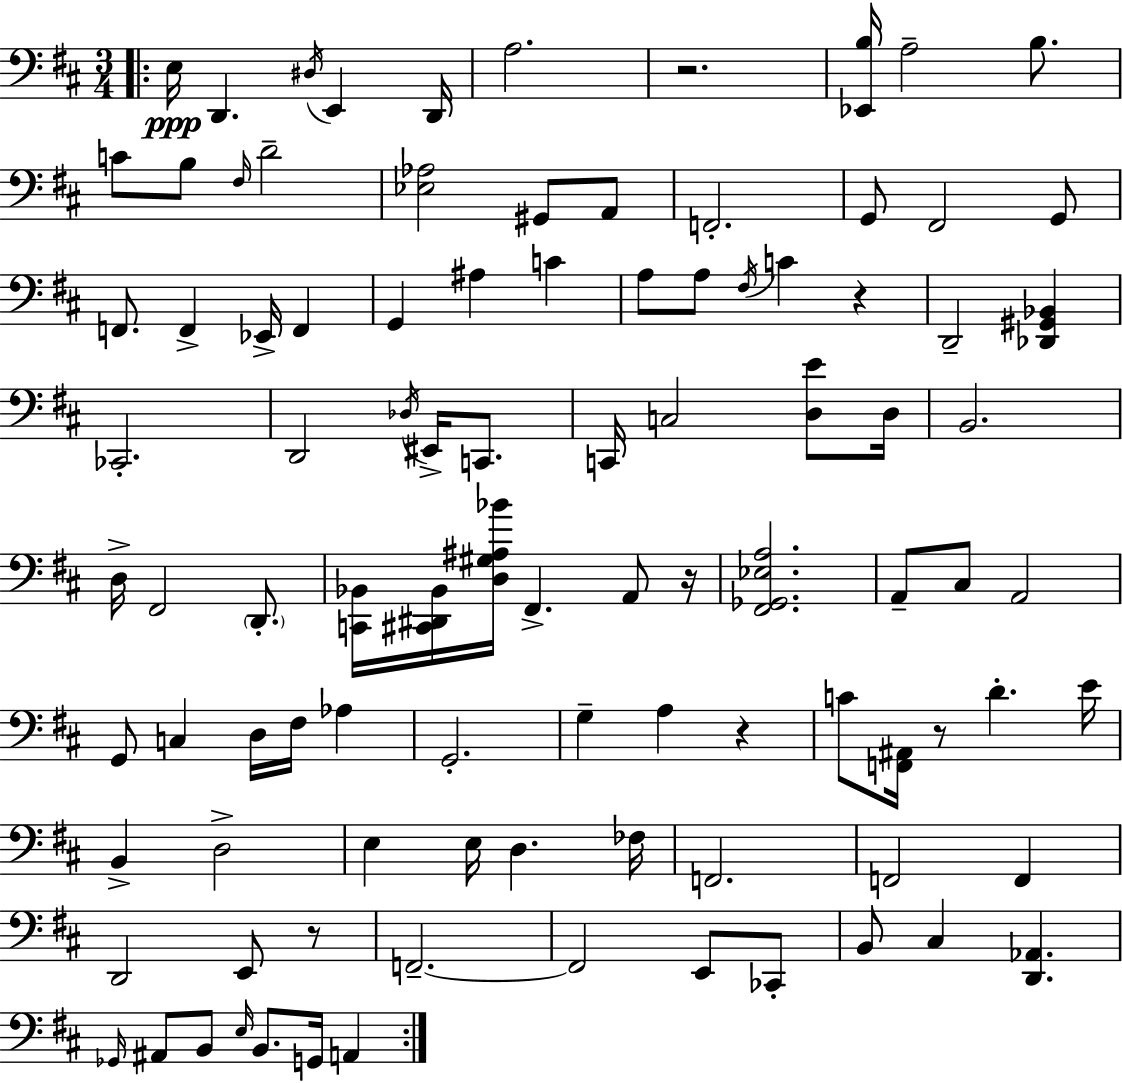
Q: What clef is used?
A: bass